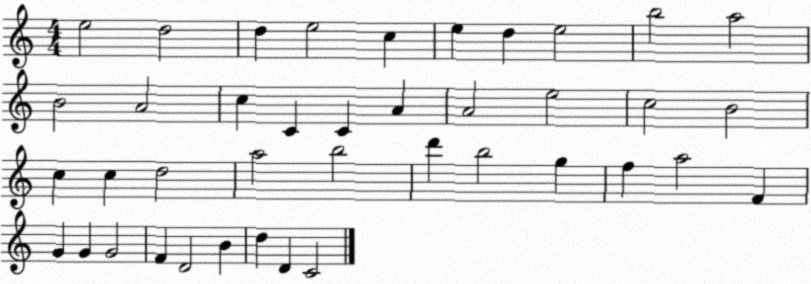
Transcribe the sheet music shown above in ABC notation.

X:1
T:
M:4/4
L:1/8
K:C
e4 d4 | d2 e4 c2 | e2 d2 e4 | b4 a4 |
B4 A4 | c2 C2 C2 A2 | A4 e4 | c4 B4 |
c2 c2 d4 | a4 b4 | d'2 b4 g2 | f2 a4 F2 |
G2 G2 G4 | F2 D4 B2 | d2 D2 C4 |]